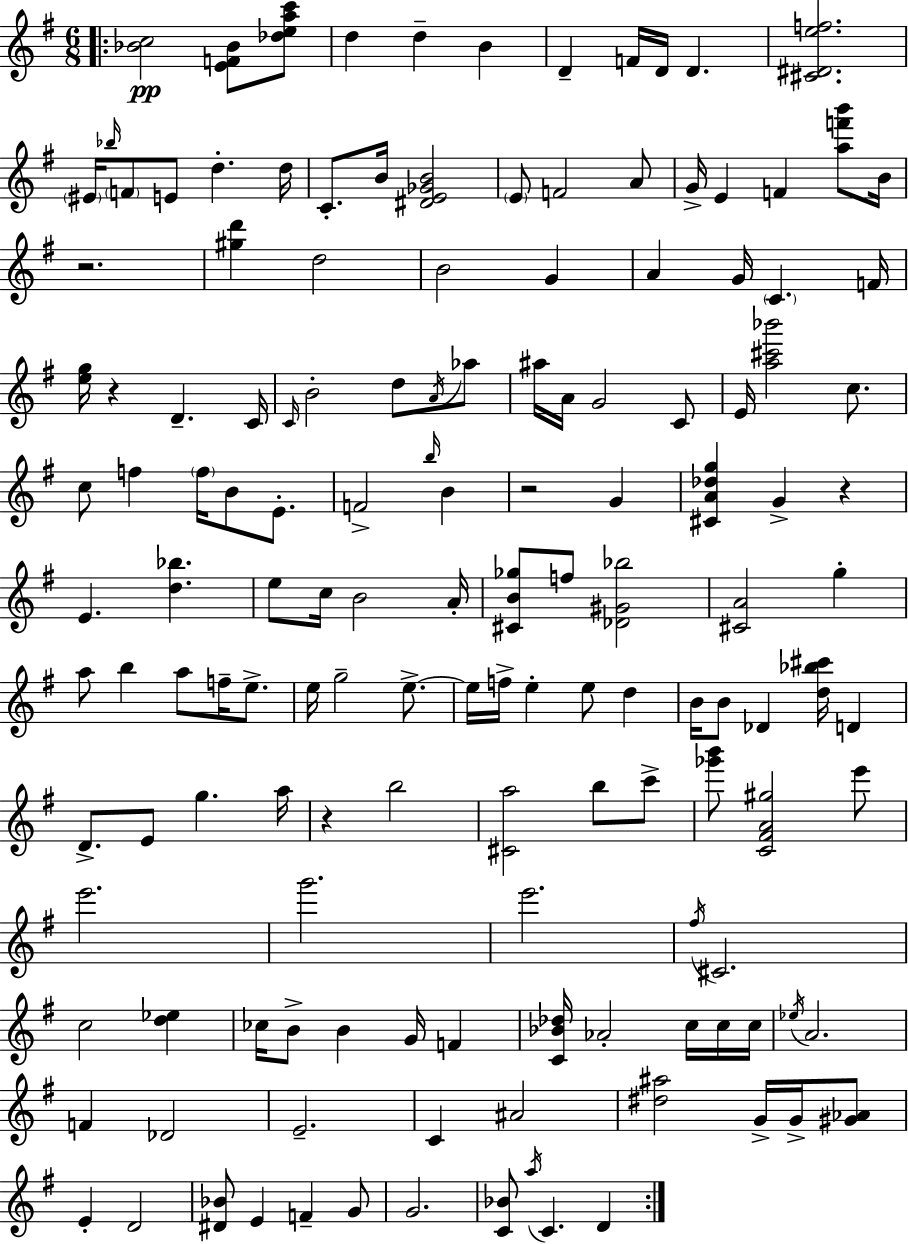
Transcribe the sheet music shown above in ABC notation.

X:1
T:
M:6/8
L:1/8
K:Em
|: !pp![_Bc]4 [E=F_B] [_deac'] | d2 !tenuto!d2 B2 | !tenuto!D2 =F/2 D/2 D3 | [^C^De=f]6 |
^E/2 {_b/2} =F =E .d3 d/2 | .C3/2 B/2 [^DE_GB]4 | E =F4 A | !accent!G/2 E2 =F2 [a=f'b'] B/2 |
z6 | [^gd']2 d4 | B4 G2 | A2 G/2 C3 =F/2 |
[eg]/2 z2 !tenuto!D3 C/2 | {C/2} .B4 d {/A/2} _a | ^a/2 =A/2 G4 C | E/2 [a^c'_b']4 =c3/2 |
c =f2 =f/2 B .E3/2 | !accent!=F4 {b/2} B2 | z4 G2 | [^CA_dg]2 !accent!G2 z2 |
E3 [d_b]3 | e c/2 B4 .A/2 | [^CB_g] =f [_D^G_b]4 | [^CA]4 .g2 |
a b2 a !tenuto!=f/2 !accent!e3/2 | e/2 !tenuto!g4 !accent!e3/2- | e/2 !accent!=f/2 .e2 e d2 | B/2 B _D2 [=d_b^c']/2 =D2 |
!accent!D3/2 E g3 a/2 | z2 b4 | [^Ca]4 b !accent!=c' | [_g'b'] [CFA^g]4 e' |
e'6 | g'6 | e'6 | {/f/2} ^C6 |
c4 [d_e]2 | _c/2 !accent!B B2 G/2 =F2 | [C_B_d]/2 ._A4 c/2 c/2 c/2 | {/_e/2} A6 |
=F2 _D4 | !tenuto!E6 | C2 ^A4 | [^d^a]4 !accent!G/2 !accent!G/2 [^G_A] |
.E2 D4 | [^D_B] E2 !tenuto!=F2 G | G6 | [C_B] {/a/2} C3 D2 :|